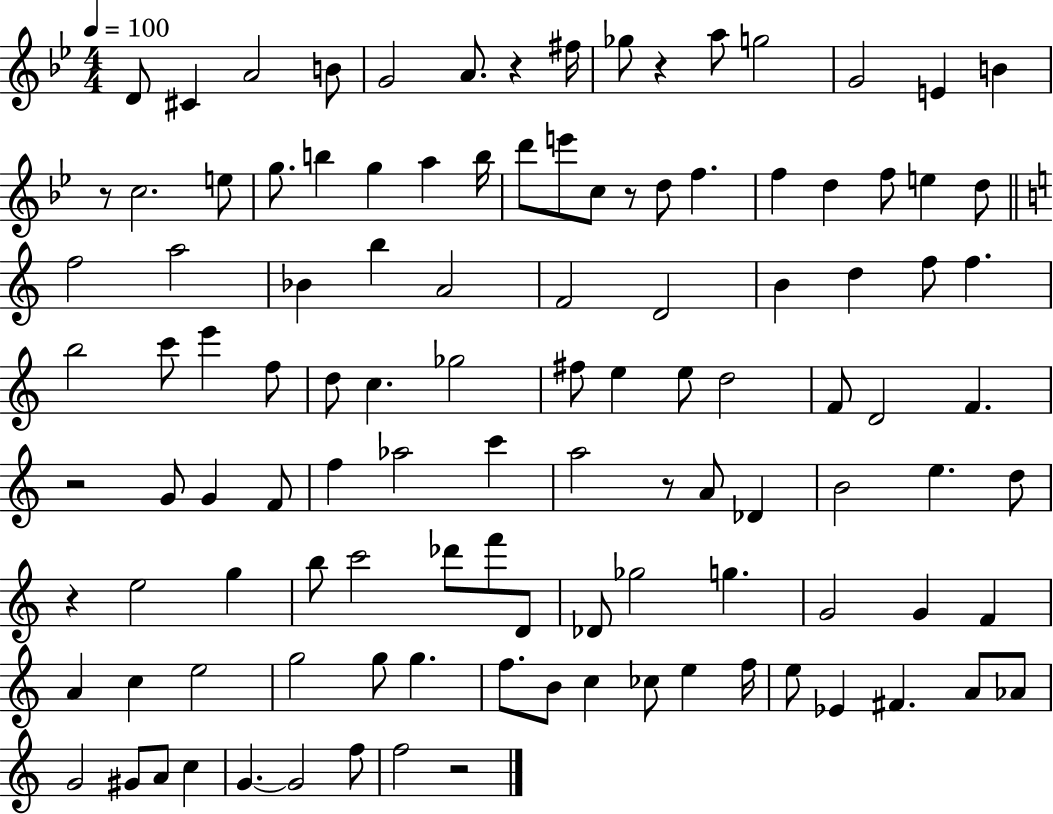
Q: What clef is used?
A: treble